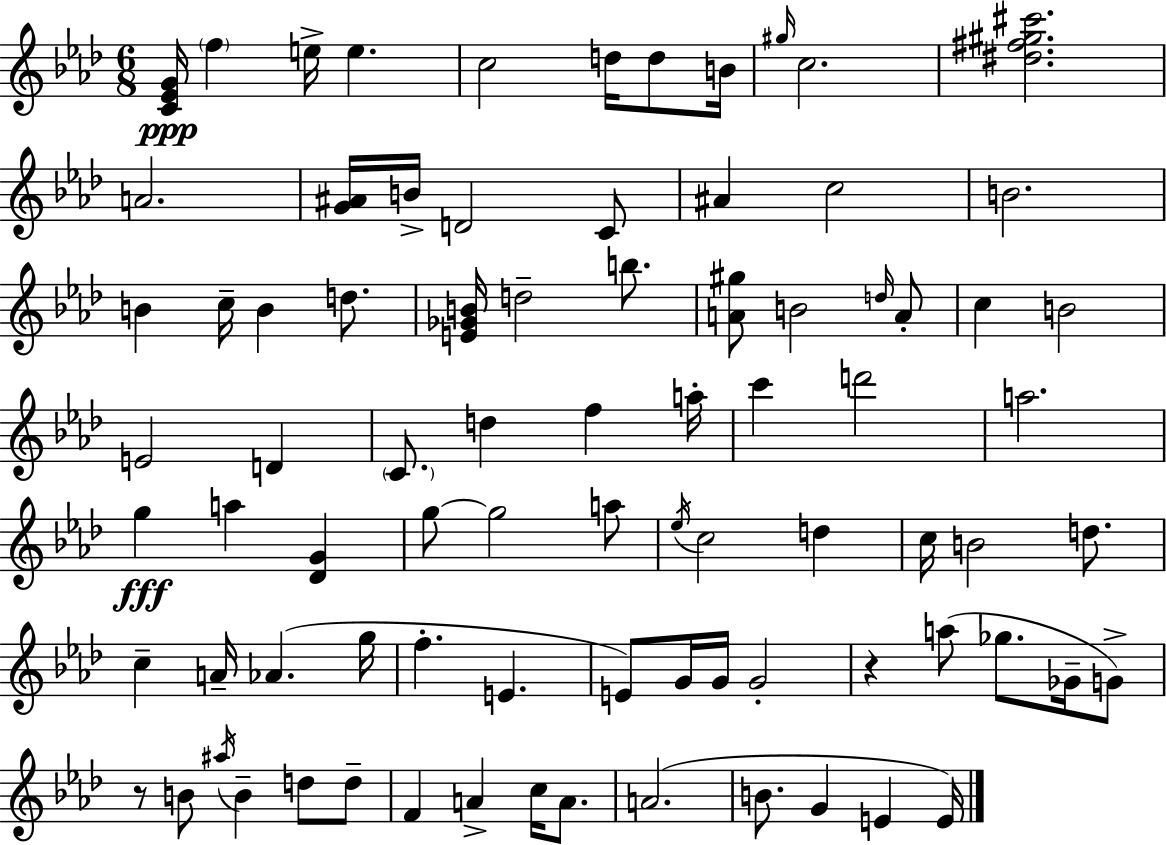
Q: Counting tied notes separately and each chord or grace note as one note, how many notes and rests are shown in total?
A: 83